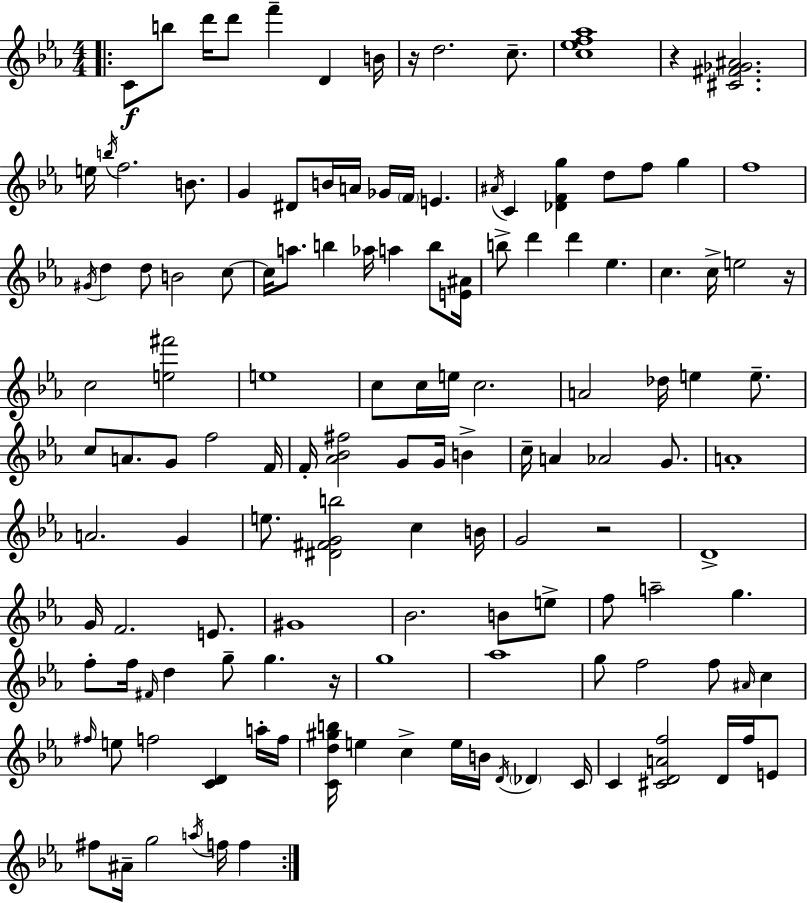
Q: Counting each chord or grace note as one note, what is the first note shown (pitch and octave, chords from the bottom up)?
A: C4